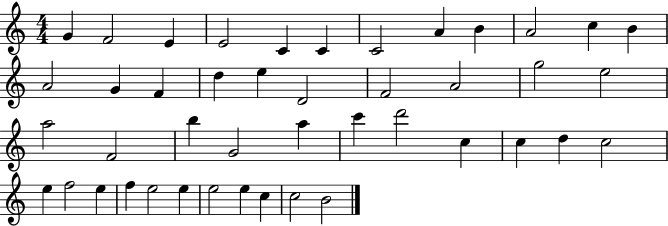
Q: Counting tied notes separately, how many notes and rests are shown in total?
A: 44